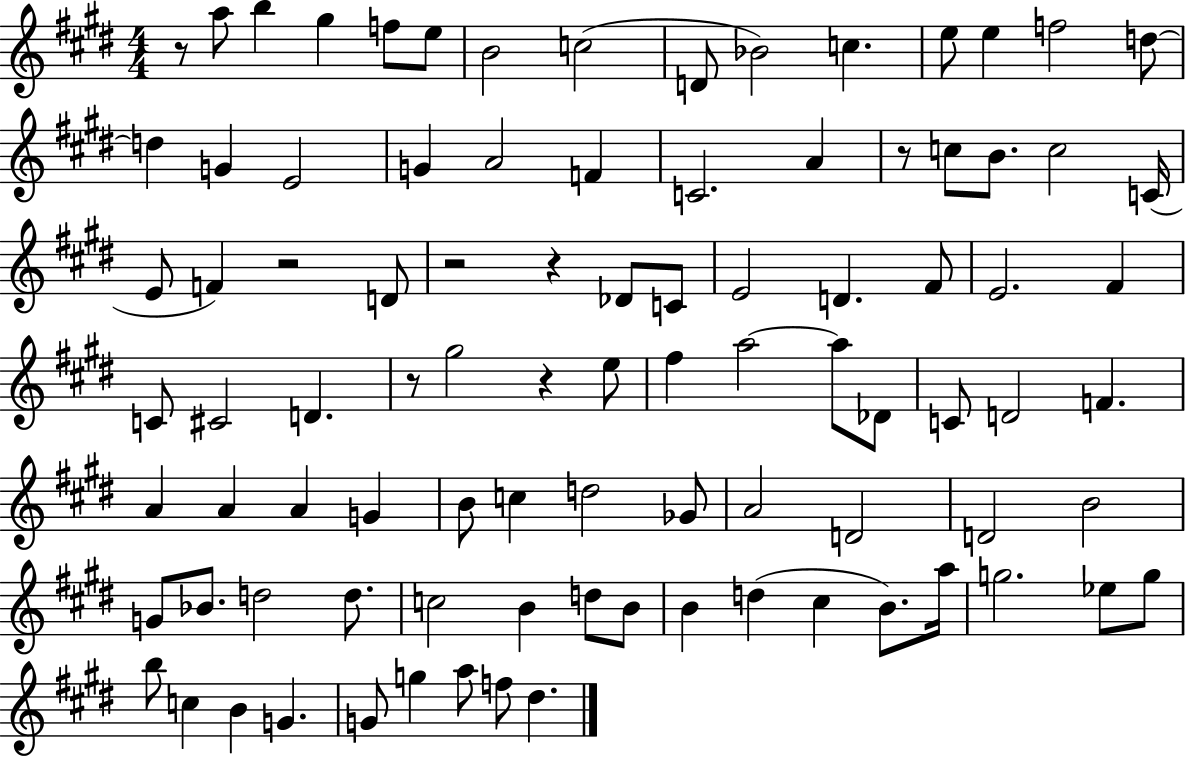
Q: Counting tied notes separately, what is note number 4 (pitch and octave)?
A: F5